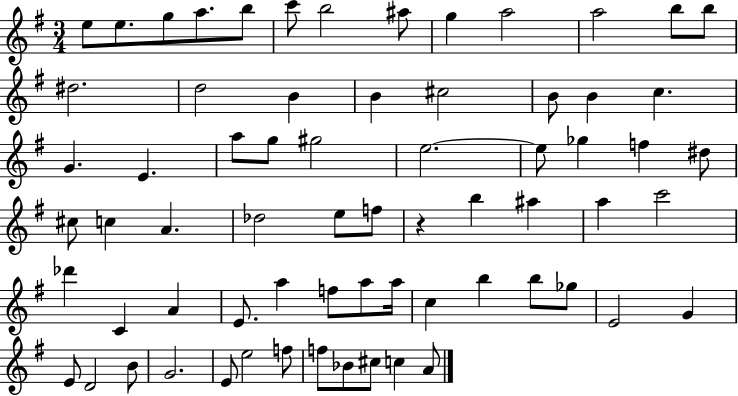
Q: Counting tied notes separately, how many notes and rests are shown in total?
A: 68